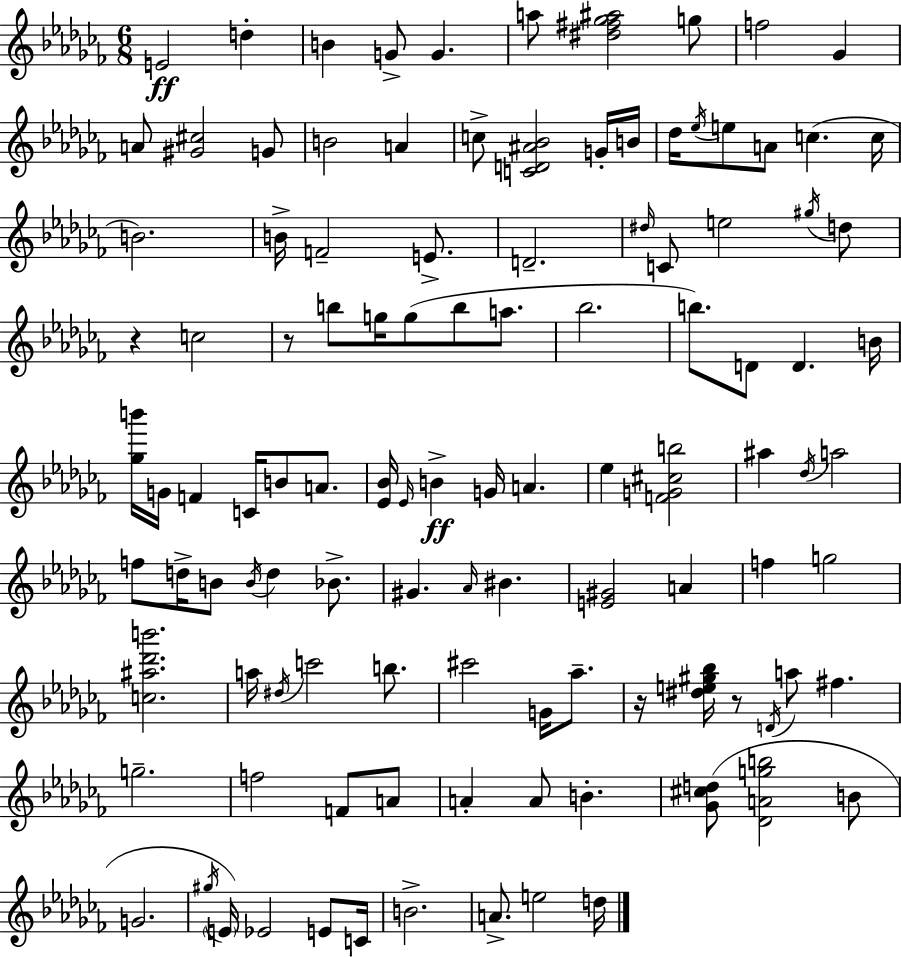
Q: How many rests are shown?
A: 4